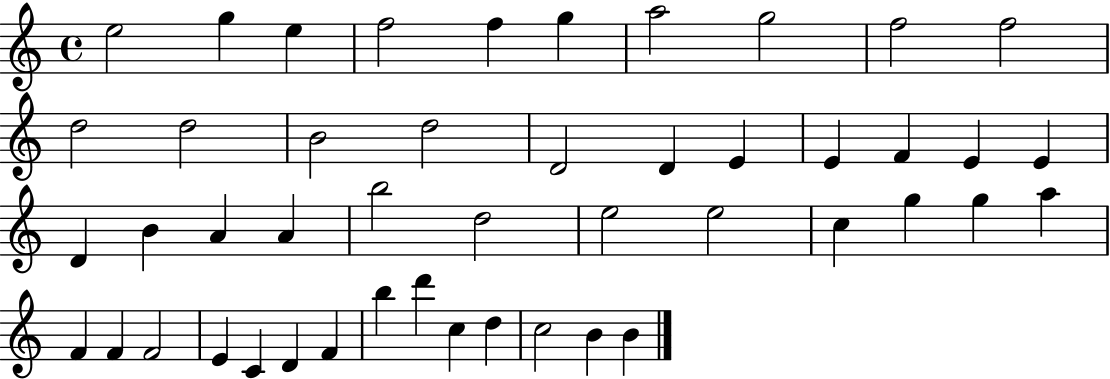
{
  \clef treble
  \time 4/4
  \defaultTimeSignature
  \key c \major
  e''2 g''4 e''4 | f''2 f''4 g''4 | a''2 g''2 | f''2 f''2 | \break d''2 d''2 | b'2 d''2 | d'2 d'4 e'4 | e'4 f'4 e'4 e'4 | \break d'4 b'4 a'4 a'4 | b''2 d''2 | e''2 e''2 | c''4 g''4 g''4 a''4 | \break f'4 f'4 f'2 | e'4 c'4 d'4 f'4 | b''4 d'''4 c''4 d''4 | c''2 b'4 b'4 | \break \bar "|."
}